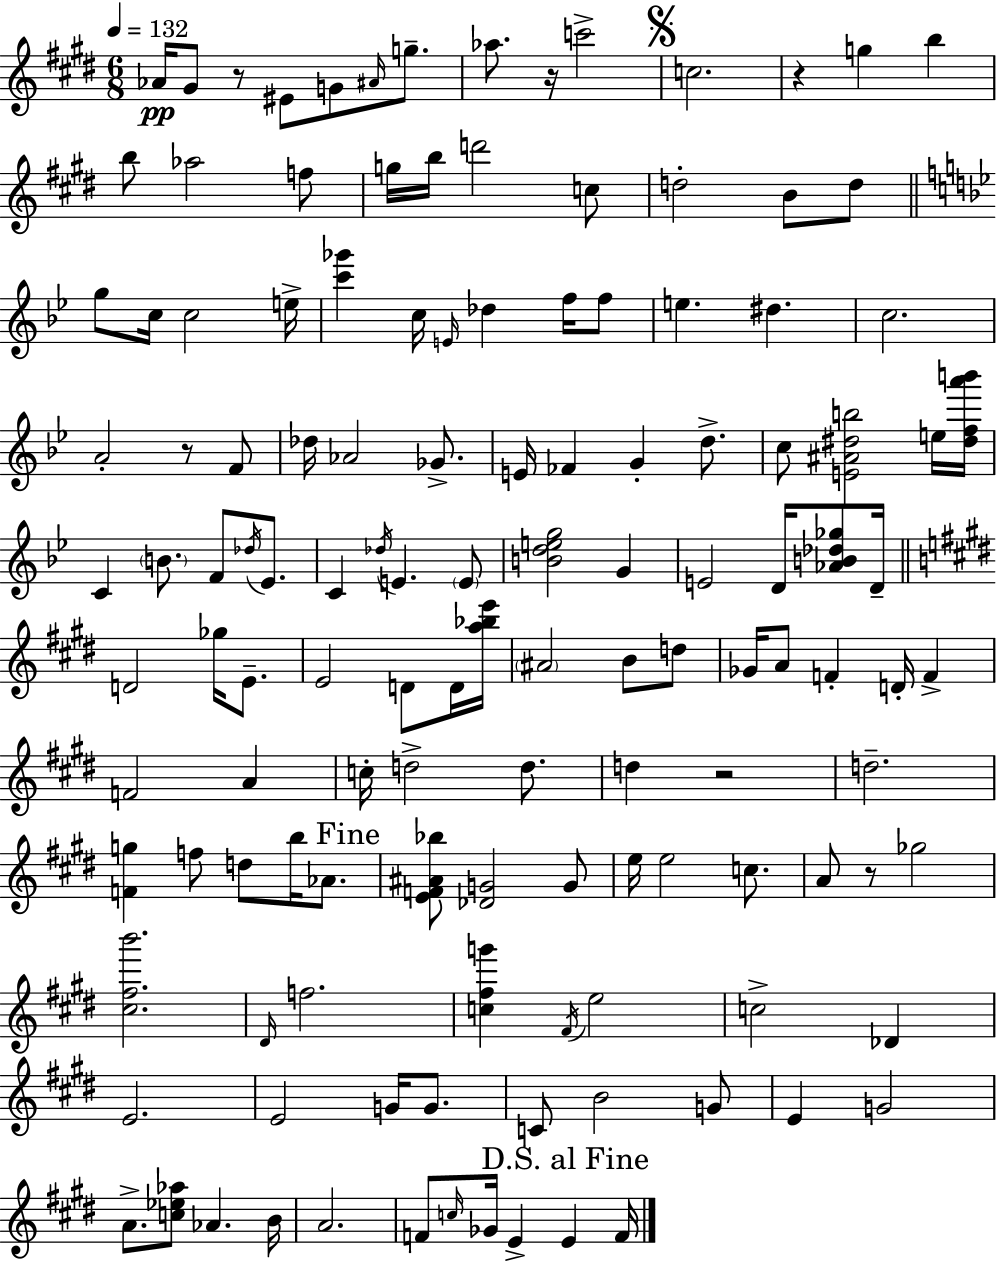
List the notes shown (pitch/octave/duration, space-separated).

Ab4/s G#4/e R/e E#4/e G4/e {A#4/s} G5/e. Ab5/e. R/s C6/h C5/h. R/q G5/q B5/q B5/e Ab5/h F5/e G5/s B5/s D6/h C5/e D5/h B4/e D5/e G5/e C5/s C5/h E5/s [C6,Gb6]/q C5/s {E4/s} Db5/q F5/s F5/e E5/q. D#5/q. C5/h. A4/h R/e F4/e Db5/s Ab4/h Gb4/e. E4/s Fb4/q G4/q D5/e. C5/e [E4,A#4,D#5,B5]/h E5/s [D#5,F5,A6,B6]/s C4/q B4/e. F4/e {Db5/s} Eb4/e. C4/q {Db5/s} E4/q. E4/e [B4,D5,E5,G5]/h G4/q E4/h D4/s [Ab4,B4,Db5,Gb5]/e D4/s D4/h Gb5/s E4/e. E4/h D4/e D4/s [A5,Bb5,E6]/s A#4/h B4/e D5/e Gb4/s A4/e F4/q D4/s F4/q F4/h A4/q C5/s D5/h D5/e. D5/q R/h D5/h. [F4,G5]/q F5/e D5/e B5/s Ab4/e. [E4,F4,A#4,Bb5]/e [Db4,G4]/h G4/e E5/s E5/h C5/e. A4/e R/e Gb5/h [C#5,F#5,B6]/h. {D#4/s} F5/h. [C5,F#5,G6]/q {F#4/s} E5/h C5/h Db4/q E4/h. E4/h G4/s G4/e. C4/e B4/h G4/e E4/q G4/h A4/e. [C5,Eb5,Ab5]/e Ab4/q. B4/s A4/h. F4/e {C5/s} Gb4/s E4/q E4/q F4/s